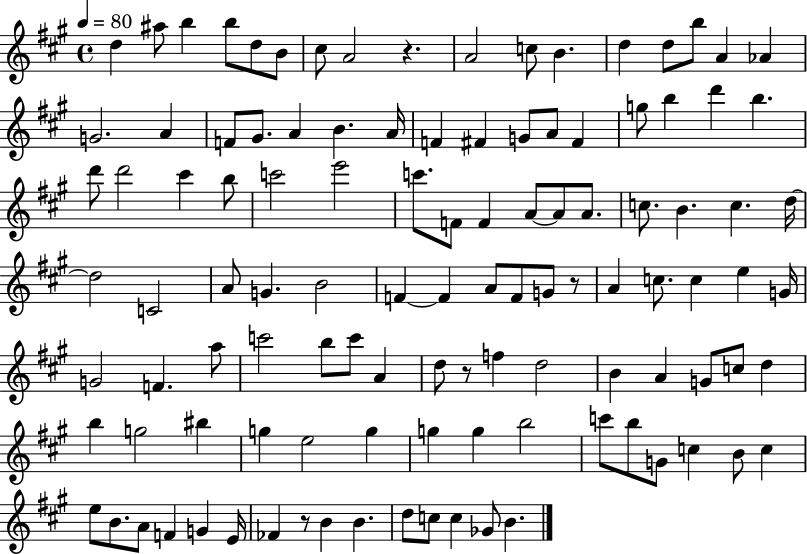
D5/q A#5/e B5/q B5/e D5/e B4/e C#5/e A4/h R/q. A4/h C5/e B4/q. D5/q D5/e B5/e A4/q Ab4/q G4/h. A4/q F4/e G#4/e. A4/q B4/q. A4/s F4/q F#4/q G4/e A4/e F#4/q G5/e B5/q D6/q B5/q. D6/e D6/h C#6/q B5/e C6/h E6/h C6/e. F4/e F4/q A4/e A4/e A4/e. C5/e. B4/q. C5/q. D5/s D5/h C4/h A4/e G4/q. B4/h F4/q F4/q A4/e F4/e G4/e R/e A4/q C5/e. C5/q E5/q G4/s G4/h F4/q. A5/e C6/h B5/e C6/e A4/q D5/e R/e F5/q D5/h B4/q A4/q G4/e C5/e D5/q B5/q G5/h B#5/q G5/q E5/h G5/q G5/q G5/q B5/h C6/e B5/e G4/e C5/q B4/e C5/q E5/e B4/e. A4/e F4/q G4/q E4/s Fb4/q R/e B4/q B4/q. D5/e C5/e C5/q Gb4/e B4/q.